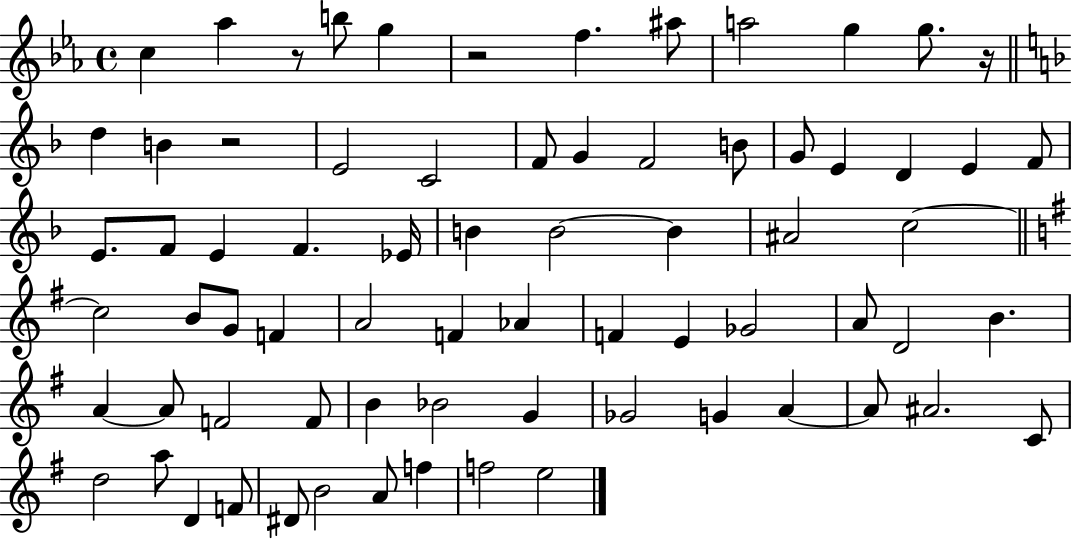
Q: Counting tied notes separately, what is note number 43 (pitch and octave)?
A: A4